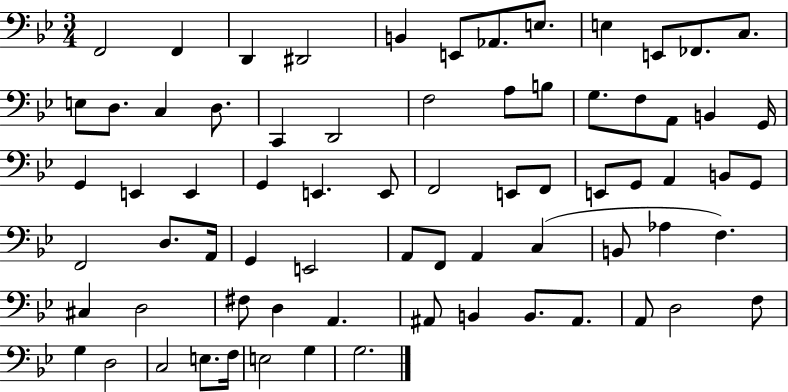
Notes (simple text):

F2/h F2/q D2/q D#2/h B2/q E2/e Ab2/e. E3/e. E3/q E2/e Fb2/e. C3/e. E3/e D3/e. C3/q D3/e. C2/q D2/h F3/h A3/e B3/e G3/e. F3/e A2/e B2/q G2/s G2/q E2/q E2/q G2/q E2/q. E2/e F2/h E2/e F2/e E2/e G2/e A2/q B2/e G2/e F2/h D3/e. A2/s G2/q E2/h A2/e F2/e A2/q C3/q B2/e Ab3/q F3/q. C#3/q D3/h F#3/e D3/q A2/q. A#2/e B2/q B2/e. A#2/e. A2/e D3/h F3/e G3/q D3/h C3/h E3/e. F3/s E3/h G3/q G3/h.